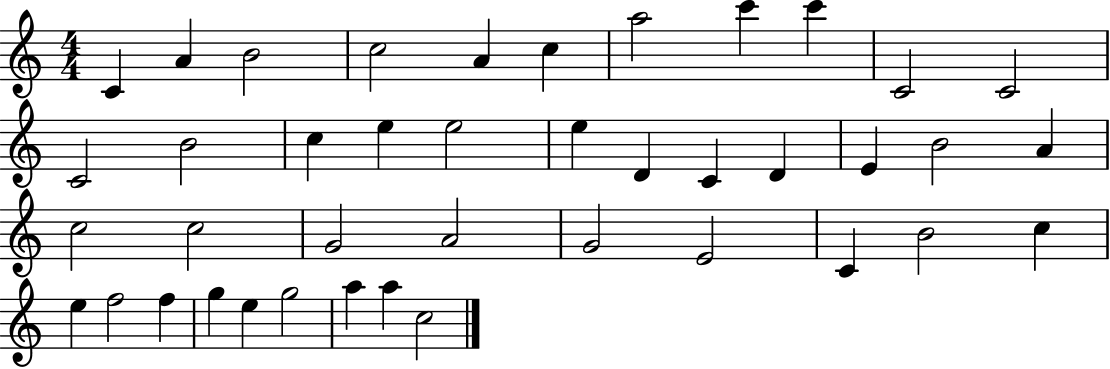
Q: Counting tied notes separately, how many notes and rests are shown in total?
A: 41